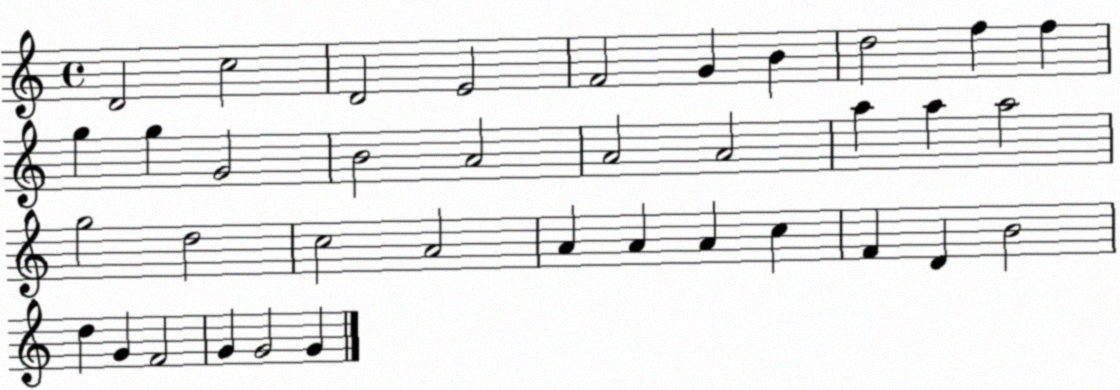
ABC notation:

X:1
T:
M:C
L:1/8
K:C
D4 c4 | D4 E4 | F4 G2 B2 | d4 f2 f2 |
g2 g2 G4 | B4 A4 | A4 A4 | a2 a2 a4 |
g4 d4 | c4 A4 | A2 A2 A2 c2 | F2 D2 B4 |
d2 G2 F4 | G2 G4 G2 |]